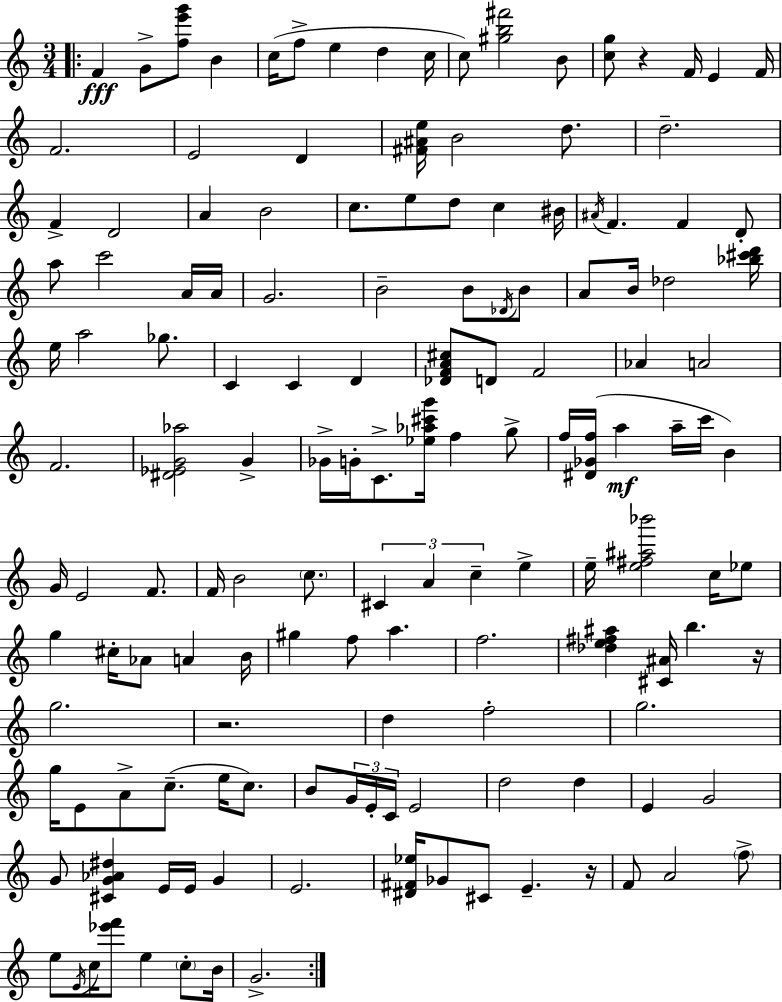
F4/q G4/e [F5,E6,G6]/e B4/q C5/s F5/e E5/q D5/q C5/s C5/e [G#5,B5,F#6]/h B4/e [C5,G5]/e R/q F4/s E4/q F4/s F4/h. E4/h D4/q [F#4,A#4,E5]/s B4/h D5/e. D5/h. F4/q D4/h A4/q B4/h C5/e. E5/e D5/e C5/q B#4/s {A#4/s} F4/q. F4/q D4/e A5/e C6/h A4/s A4/s G4/h. B4/h B4/e {Db4/s} B4/e A4/e B4/s Db5/h [Bb5,C#6,D6]/s E5/s A5/h Gb5/e. C4/q C4/q D4/q [Db4,F4,A4,C#5]/e D4/e F4/h Ab4/q A4/h F4/h. [D#4,Eb4,G4,Ab5]/h G4/q Gb4/s G4/s C4/e. [Eb5,Ab5,C#6,G6]/s F5/q G5/e F5/s [D#4,Gb4,F5]/s A5/q A5/s C6/s B4/q G4/s E4/h F4/e. F4/s B4/h C5/e. 3(C#4/q A4/q C5/q) E5/q E5/s [E5,F#5,A#5,Bb6]/h C5/s Eb5/e G5/q C#5/s Ab4/e A4/q B4/s G#5/q F5/e A5/q. F5/h. [Db5,E5,F#5,A#5]/q [C#4,A#4]/s B5/q. R/s G5/h. R/h. D5/q F5/h G5/h. G5/s E4/e A4/e C5/e. E5/s C5/e. B4/e 3(G4/s E4/s C4/s) E4/h D5/h D5/q E4/q G4/h G4/e [C#4,G4,Ab4,D#5]/q E4/s E4/s G4/q E4/h. [D#4,F#4,Eb5]/s Gb4/e C#4/e E4/q. R/s F4/e A4/h F5/e E5/e {E4/s} C5/s [Eb6,F6]/e E5/q C5/e B4/s G4/h.